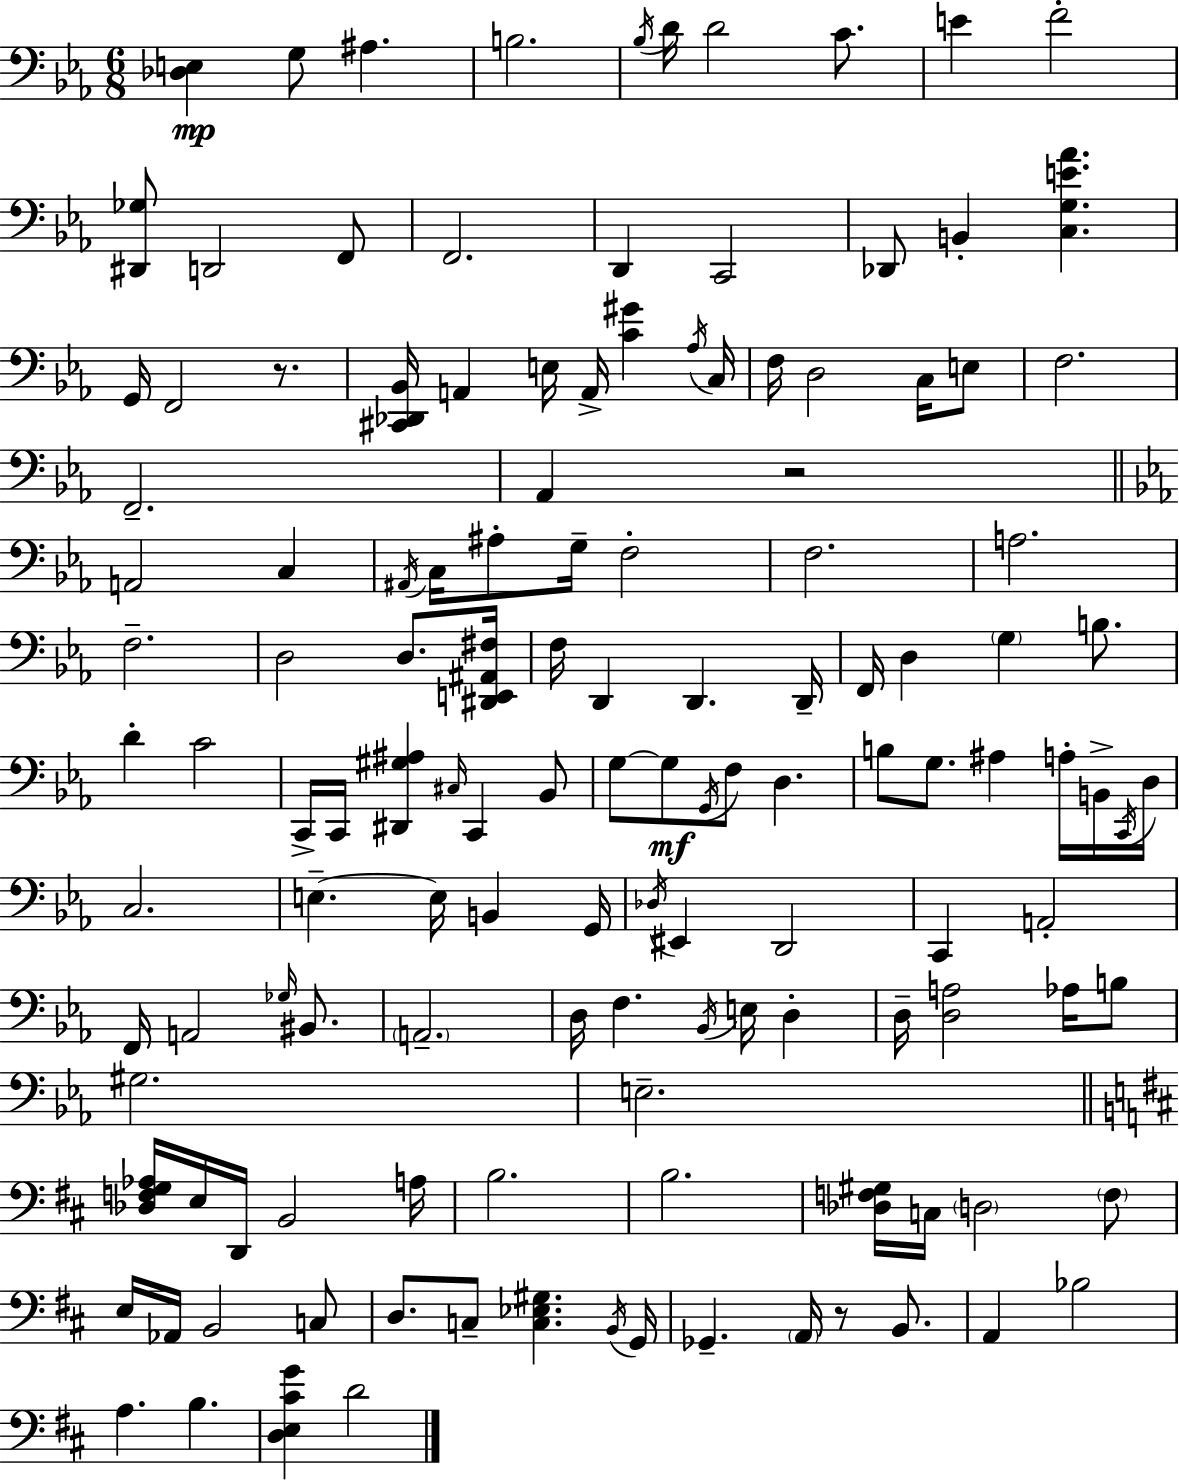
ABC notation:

X:1
T:
M:6/8
L:1/8
K:Cm clef=bass
!mp![_D,=E,]2 G, ^A,3 | =B,6 | {/B,/2} D/2 D4 C3/2 | =E2 .F4 |
[^D,,_G,] =D,,4 F,, | F,,6 | D,,2 C,,4 | _D,, .=B,,2 [C,G,=EA]3 |
G,,/2 F,,4 z3/2 | [^C,,_D,,B,,]/2 =A,,2 =E,/2 !accent!=A,,/2 [=C^G]2 {/_A,/2} =C,/2 | F,/2 D,4 C,/2 =E, | F,6 |
!tenuto!F,,6 | A,,2 z4 ||
K:Eb clef=bass
=A,,4 C,2 | {/^A,,/2} C,/2 .^A, !tenuto!G,/2 .F,4 | F,6 | =A,6 |
!tenuto!F,6 | D,4 D,3/2 [^D,,=E,,^A,,^F,]/2 | F,/2 D,,2 D,,3 !tenuto!D,,/2 | F,,/2 D,2 G,2 =B,3/2 |
.D2 C4 | !accent!C,,/2 C,,/2 [^D,,^G,^A,]2 {^C,/2} =C,,2 B,, | G,- !mf!G, {/G,,/2} F, D,3 | =B, G,3/2 ^A,2 .=A,/2 !accent!=B,,/2 {/C,,/2} D,/2 |
C,6 | !tenuto!=E,3- =E,/2 =B,,2 G,,/2 | {/_D,/2} ^E,,2 =D,,4 | C,,2 .=A,,4 |
F,,/2 =A,,4 {_G,/2} ^B,,3/2 | !tenuto!=A,,6 | D,/2 F,3 {/B,,/2} =E,/2 .D,2 | !tenuto!D,/2 [D,=A,]4 _A,/2 =B, |
^G,6 | !tenuto!=E,6 ||
K:D clef=bass
[_D,=F,G,_A,]/2 E,/2 =D,,/2 B,,4 =A,/2 | B,6 | B,6 | [_D,=F,^G,]/2 =C,/2 =D,4 =F, |
E,/2 _A,,/2 B,,4 =C, | D,3/2 !tenuto!=C, [=C,_E,^G,]3 {/B,,/2} =G,,/2 | !tenuto!_G,,3 A,,/2 z B,,3/2 | A,,2 _B,4 |
A,3 B,3 | [D,E,CG]2 D4 |]